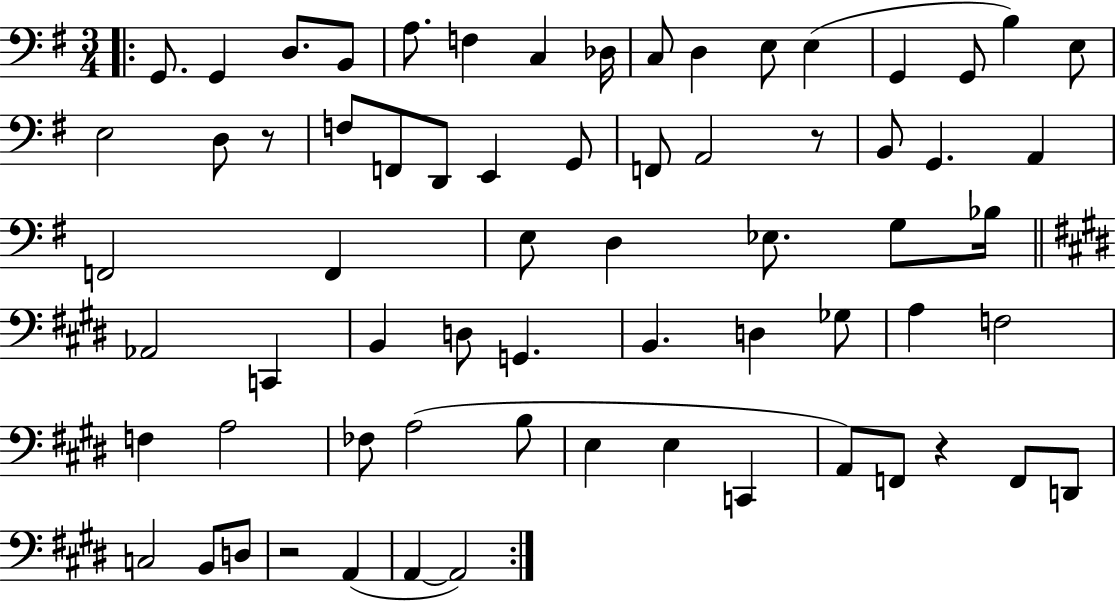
{
  \clef bass
  \numericTimeSignature
  \time 3/4
  \key g \major
  \repeat volta 2 { \bar ".|:" g,8. g,4 d8. b,8 | a8. f4 c4 des16 | c8 d4 e8 e4( | g,4 g,8 b4) e8 | \break e2 d8 r8 | f8 f,8 d,8 e,4 g,8 | f,8 a,2 r8 | b,8 g,4. a,4 | \break f,2 f,4 | e8 d4 ees8. g8 bes16 | \bar "||" \break \key e \major aes,2 c,4 | b,4 d8 g,4. | b,4. d4 ges8 | a4 f2 | \break f4 a2 | fes8 a2( b8 | e4 e4 c,4 | a,8) f,8 r4 f,8 d,8 | \break c2 b,8 d8 | r2 a,4( | a,4~ a,2) | }
}